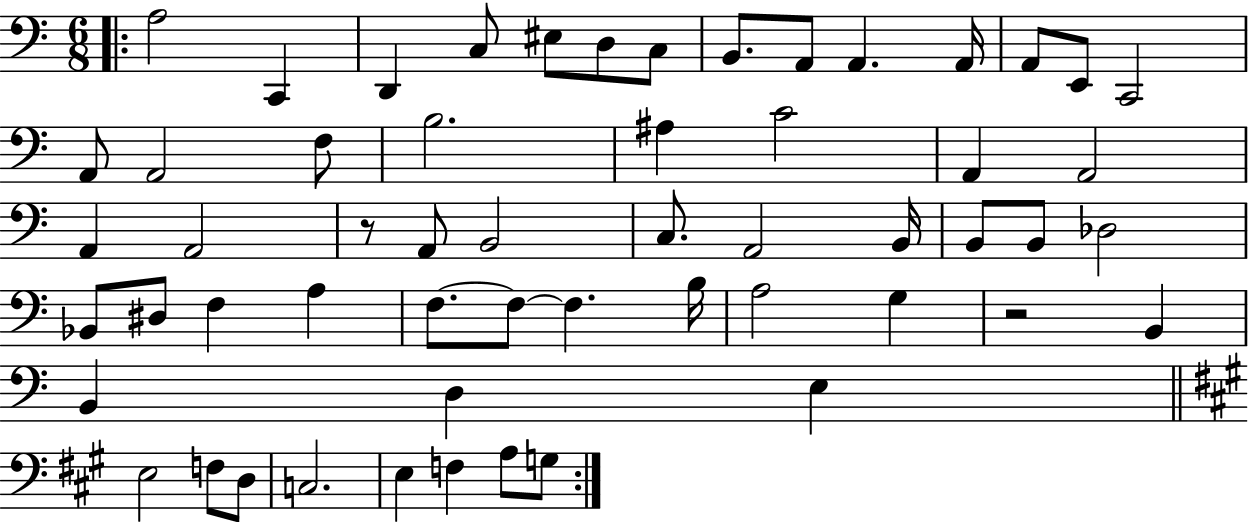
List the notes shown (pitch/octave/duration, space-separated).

A3/h C2/q D2/q C3/e E#3/e D3/e C3/e B2/e. A2/e A2/q. A2/s A2/e E2/e C2/h A2/e A2/h F3/e B3/h. A#3/q C4/h A2/q A2/h A2/q A2/h R/e A2/e B2/h C3/e. A2/h B2/s B2/e B2/e Db3/h Bb2/e D#3/e F3/q A3/q F3/e. F3/e F3/q. B3/s A3/h G3/q R/h B2/q B2/q D3/q E3/q E3/h F3/e D3/e C3/h. E3/q F3/q A3/e G3/e